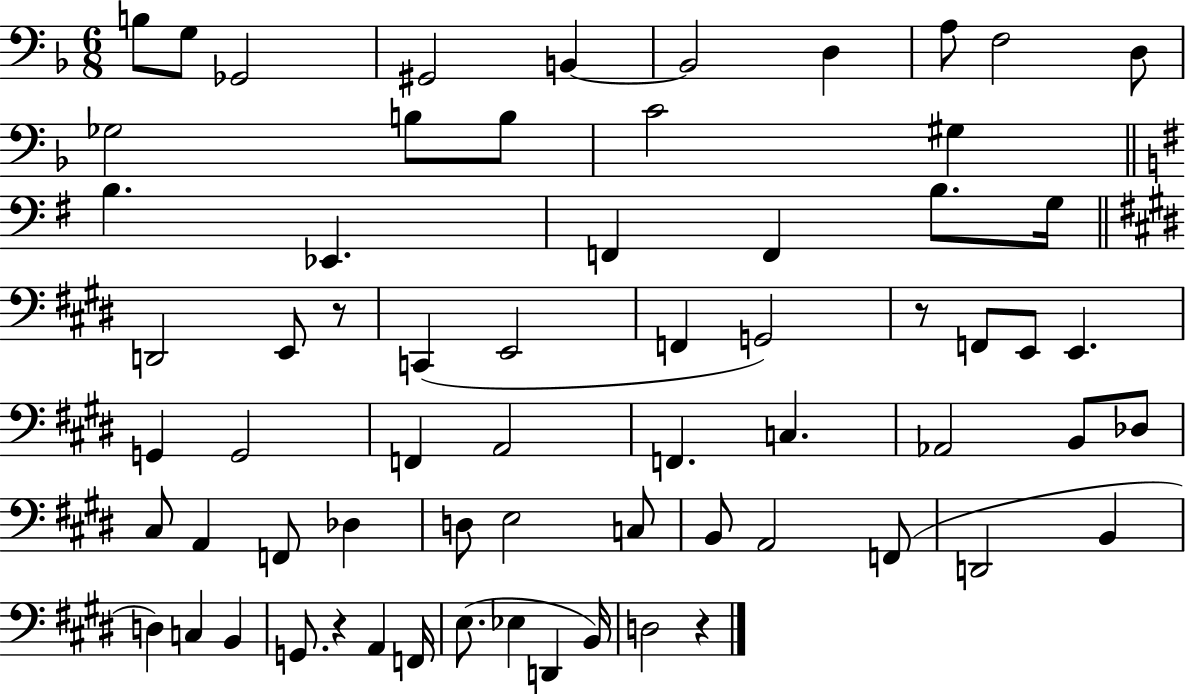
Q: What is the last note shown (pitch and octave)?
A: D3